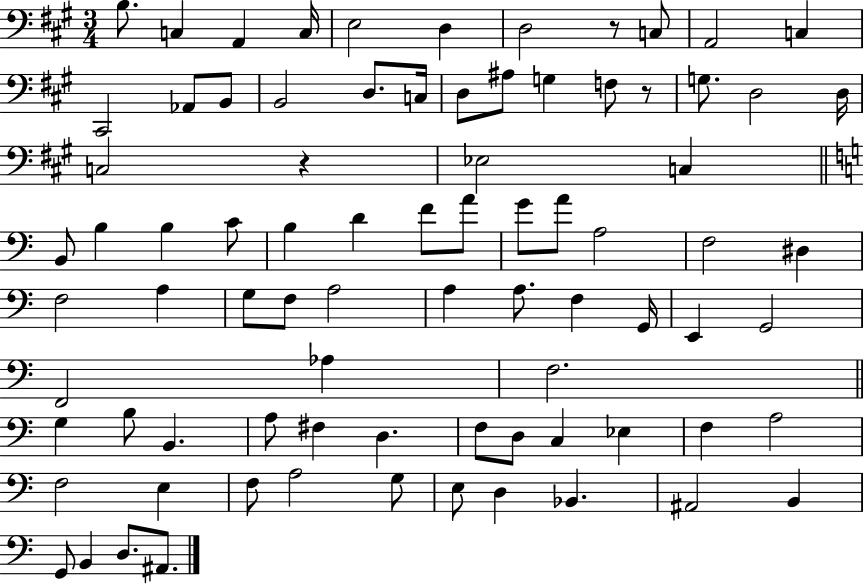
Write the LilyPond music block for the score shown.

{
  \clef bass
  \numericTimeSignature
  \time 3/4
  \key a \major
  b8. c4 a,4 c16 | e2 d4 | d2 r8 c8 | a,2 c4 | \break cis,2 aes,8 b,8 | b,2 d8. c16 | d8 ais8 g4 f8 r8 | g8. d2 d16 | \break c2 r4 | ees2 c4 | \bar "||" \break \key c \major b,8 b4 b4 c'8 | b4 d'4 f'8 a'8 | g'8 a'8 a2 | f2 dis4 | \break f2 a4 | g8 f8 a2 | a4 a8. f4 g,16 | e,4 g,2 | \break f,2 aes4 | f2. | \bar "||" \break \key c \major g4 b8 b,4. | a8 fis4 d4. | f8 d8 c4 ees4 | f4 a2 | \break f2 e4 | f8 a2 g8 | e8 d4 bes,4. | ais,2 b,4 | \break g,8 b,4 d8. ais,8. | \bar "|."
}